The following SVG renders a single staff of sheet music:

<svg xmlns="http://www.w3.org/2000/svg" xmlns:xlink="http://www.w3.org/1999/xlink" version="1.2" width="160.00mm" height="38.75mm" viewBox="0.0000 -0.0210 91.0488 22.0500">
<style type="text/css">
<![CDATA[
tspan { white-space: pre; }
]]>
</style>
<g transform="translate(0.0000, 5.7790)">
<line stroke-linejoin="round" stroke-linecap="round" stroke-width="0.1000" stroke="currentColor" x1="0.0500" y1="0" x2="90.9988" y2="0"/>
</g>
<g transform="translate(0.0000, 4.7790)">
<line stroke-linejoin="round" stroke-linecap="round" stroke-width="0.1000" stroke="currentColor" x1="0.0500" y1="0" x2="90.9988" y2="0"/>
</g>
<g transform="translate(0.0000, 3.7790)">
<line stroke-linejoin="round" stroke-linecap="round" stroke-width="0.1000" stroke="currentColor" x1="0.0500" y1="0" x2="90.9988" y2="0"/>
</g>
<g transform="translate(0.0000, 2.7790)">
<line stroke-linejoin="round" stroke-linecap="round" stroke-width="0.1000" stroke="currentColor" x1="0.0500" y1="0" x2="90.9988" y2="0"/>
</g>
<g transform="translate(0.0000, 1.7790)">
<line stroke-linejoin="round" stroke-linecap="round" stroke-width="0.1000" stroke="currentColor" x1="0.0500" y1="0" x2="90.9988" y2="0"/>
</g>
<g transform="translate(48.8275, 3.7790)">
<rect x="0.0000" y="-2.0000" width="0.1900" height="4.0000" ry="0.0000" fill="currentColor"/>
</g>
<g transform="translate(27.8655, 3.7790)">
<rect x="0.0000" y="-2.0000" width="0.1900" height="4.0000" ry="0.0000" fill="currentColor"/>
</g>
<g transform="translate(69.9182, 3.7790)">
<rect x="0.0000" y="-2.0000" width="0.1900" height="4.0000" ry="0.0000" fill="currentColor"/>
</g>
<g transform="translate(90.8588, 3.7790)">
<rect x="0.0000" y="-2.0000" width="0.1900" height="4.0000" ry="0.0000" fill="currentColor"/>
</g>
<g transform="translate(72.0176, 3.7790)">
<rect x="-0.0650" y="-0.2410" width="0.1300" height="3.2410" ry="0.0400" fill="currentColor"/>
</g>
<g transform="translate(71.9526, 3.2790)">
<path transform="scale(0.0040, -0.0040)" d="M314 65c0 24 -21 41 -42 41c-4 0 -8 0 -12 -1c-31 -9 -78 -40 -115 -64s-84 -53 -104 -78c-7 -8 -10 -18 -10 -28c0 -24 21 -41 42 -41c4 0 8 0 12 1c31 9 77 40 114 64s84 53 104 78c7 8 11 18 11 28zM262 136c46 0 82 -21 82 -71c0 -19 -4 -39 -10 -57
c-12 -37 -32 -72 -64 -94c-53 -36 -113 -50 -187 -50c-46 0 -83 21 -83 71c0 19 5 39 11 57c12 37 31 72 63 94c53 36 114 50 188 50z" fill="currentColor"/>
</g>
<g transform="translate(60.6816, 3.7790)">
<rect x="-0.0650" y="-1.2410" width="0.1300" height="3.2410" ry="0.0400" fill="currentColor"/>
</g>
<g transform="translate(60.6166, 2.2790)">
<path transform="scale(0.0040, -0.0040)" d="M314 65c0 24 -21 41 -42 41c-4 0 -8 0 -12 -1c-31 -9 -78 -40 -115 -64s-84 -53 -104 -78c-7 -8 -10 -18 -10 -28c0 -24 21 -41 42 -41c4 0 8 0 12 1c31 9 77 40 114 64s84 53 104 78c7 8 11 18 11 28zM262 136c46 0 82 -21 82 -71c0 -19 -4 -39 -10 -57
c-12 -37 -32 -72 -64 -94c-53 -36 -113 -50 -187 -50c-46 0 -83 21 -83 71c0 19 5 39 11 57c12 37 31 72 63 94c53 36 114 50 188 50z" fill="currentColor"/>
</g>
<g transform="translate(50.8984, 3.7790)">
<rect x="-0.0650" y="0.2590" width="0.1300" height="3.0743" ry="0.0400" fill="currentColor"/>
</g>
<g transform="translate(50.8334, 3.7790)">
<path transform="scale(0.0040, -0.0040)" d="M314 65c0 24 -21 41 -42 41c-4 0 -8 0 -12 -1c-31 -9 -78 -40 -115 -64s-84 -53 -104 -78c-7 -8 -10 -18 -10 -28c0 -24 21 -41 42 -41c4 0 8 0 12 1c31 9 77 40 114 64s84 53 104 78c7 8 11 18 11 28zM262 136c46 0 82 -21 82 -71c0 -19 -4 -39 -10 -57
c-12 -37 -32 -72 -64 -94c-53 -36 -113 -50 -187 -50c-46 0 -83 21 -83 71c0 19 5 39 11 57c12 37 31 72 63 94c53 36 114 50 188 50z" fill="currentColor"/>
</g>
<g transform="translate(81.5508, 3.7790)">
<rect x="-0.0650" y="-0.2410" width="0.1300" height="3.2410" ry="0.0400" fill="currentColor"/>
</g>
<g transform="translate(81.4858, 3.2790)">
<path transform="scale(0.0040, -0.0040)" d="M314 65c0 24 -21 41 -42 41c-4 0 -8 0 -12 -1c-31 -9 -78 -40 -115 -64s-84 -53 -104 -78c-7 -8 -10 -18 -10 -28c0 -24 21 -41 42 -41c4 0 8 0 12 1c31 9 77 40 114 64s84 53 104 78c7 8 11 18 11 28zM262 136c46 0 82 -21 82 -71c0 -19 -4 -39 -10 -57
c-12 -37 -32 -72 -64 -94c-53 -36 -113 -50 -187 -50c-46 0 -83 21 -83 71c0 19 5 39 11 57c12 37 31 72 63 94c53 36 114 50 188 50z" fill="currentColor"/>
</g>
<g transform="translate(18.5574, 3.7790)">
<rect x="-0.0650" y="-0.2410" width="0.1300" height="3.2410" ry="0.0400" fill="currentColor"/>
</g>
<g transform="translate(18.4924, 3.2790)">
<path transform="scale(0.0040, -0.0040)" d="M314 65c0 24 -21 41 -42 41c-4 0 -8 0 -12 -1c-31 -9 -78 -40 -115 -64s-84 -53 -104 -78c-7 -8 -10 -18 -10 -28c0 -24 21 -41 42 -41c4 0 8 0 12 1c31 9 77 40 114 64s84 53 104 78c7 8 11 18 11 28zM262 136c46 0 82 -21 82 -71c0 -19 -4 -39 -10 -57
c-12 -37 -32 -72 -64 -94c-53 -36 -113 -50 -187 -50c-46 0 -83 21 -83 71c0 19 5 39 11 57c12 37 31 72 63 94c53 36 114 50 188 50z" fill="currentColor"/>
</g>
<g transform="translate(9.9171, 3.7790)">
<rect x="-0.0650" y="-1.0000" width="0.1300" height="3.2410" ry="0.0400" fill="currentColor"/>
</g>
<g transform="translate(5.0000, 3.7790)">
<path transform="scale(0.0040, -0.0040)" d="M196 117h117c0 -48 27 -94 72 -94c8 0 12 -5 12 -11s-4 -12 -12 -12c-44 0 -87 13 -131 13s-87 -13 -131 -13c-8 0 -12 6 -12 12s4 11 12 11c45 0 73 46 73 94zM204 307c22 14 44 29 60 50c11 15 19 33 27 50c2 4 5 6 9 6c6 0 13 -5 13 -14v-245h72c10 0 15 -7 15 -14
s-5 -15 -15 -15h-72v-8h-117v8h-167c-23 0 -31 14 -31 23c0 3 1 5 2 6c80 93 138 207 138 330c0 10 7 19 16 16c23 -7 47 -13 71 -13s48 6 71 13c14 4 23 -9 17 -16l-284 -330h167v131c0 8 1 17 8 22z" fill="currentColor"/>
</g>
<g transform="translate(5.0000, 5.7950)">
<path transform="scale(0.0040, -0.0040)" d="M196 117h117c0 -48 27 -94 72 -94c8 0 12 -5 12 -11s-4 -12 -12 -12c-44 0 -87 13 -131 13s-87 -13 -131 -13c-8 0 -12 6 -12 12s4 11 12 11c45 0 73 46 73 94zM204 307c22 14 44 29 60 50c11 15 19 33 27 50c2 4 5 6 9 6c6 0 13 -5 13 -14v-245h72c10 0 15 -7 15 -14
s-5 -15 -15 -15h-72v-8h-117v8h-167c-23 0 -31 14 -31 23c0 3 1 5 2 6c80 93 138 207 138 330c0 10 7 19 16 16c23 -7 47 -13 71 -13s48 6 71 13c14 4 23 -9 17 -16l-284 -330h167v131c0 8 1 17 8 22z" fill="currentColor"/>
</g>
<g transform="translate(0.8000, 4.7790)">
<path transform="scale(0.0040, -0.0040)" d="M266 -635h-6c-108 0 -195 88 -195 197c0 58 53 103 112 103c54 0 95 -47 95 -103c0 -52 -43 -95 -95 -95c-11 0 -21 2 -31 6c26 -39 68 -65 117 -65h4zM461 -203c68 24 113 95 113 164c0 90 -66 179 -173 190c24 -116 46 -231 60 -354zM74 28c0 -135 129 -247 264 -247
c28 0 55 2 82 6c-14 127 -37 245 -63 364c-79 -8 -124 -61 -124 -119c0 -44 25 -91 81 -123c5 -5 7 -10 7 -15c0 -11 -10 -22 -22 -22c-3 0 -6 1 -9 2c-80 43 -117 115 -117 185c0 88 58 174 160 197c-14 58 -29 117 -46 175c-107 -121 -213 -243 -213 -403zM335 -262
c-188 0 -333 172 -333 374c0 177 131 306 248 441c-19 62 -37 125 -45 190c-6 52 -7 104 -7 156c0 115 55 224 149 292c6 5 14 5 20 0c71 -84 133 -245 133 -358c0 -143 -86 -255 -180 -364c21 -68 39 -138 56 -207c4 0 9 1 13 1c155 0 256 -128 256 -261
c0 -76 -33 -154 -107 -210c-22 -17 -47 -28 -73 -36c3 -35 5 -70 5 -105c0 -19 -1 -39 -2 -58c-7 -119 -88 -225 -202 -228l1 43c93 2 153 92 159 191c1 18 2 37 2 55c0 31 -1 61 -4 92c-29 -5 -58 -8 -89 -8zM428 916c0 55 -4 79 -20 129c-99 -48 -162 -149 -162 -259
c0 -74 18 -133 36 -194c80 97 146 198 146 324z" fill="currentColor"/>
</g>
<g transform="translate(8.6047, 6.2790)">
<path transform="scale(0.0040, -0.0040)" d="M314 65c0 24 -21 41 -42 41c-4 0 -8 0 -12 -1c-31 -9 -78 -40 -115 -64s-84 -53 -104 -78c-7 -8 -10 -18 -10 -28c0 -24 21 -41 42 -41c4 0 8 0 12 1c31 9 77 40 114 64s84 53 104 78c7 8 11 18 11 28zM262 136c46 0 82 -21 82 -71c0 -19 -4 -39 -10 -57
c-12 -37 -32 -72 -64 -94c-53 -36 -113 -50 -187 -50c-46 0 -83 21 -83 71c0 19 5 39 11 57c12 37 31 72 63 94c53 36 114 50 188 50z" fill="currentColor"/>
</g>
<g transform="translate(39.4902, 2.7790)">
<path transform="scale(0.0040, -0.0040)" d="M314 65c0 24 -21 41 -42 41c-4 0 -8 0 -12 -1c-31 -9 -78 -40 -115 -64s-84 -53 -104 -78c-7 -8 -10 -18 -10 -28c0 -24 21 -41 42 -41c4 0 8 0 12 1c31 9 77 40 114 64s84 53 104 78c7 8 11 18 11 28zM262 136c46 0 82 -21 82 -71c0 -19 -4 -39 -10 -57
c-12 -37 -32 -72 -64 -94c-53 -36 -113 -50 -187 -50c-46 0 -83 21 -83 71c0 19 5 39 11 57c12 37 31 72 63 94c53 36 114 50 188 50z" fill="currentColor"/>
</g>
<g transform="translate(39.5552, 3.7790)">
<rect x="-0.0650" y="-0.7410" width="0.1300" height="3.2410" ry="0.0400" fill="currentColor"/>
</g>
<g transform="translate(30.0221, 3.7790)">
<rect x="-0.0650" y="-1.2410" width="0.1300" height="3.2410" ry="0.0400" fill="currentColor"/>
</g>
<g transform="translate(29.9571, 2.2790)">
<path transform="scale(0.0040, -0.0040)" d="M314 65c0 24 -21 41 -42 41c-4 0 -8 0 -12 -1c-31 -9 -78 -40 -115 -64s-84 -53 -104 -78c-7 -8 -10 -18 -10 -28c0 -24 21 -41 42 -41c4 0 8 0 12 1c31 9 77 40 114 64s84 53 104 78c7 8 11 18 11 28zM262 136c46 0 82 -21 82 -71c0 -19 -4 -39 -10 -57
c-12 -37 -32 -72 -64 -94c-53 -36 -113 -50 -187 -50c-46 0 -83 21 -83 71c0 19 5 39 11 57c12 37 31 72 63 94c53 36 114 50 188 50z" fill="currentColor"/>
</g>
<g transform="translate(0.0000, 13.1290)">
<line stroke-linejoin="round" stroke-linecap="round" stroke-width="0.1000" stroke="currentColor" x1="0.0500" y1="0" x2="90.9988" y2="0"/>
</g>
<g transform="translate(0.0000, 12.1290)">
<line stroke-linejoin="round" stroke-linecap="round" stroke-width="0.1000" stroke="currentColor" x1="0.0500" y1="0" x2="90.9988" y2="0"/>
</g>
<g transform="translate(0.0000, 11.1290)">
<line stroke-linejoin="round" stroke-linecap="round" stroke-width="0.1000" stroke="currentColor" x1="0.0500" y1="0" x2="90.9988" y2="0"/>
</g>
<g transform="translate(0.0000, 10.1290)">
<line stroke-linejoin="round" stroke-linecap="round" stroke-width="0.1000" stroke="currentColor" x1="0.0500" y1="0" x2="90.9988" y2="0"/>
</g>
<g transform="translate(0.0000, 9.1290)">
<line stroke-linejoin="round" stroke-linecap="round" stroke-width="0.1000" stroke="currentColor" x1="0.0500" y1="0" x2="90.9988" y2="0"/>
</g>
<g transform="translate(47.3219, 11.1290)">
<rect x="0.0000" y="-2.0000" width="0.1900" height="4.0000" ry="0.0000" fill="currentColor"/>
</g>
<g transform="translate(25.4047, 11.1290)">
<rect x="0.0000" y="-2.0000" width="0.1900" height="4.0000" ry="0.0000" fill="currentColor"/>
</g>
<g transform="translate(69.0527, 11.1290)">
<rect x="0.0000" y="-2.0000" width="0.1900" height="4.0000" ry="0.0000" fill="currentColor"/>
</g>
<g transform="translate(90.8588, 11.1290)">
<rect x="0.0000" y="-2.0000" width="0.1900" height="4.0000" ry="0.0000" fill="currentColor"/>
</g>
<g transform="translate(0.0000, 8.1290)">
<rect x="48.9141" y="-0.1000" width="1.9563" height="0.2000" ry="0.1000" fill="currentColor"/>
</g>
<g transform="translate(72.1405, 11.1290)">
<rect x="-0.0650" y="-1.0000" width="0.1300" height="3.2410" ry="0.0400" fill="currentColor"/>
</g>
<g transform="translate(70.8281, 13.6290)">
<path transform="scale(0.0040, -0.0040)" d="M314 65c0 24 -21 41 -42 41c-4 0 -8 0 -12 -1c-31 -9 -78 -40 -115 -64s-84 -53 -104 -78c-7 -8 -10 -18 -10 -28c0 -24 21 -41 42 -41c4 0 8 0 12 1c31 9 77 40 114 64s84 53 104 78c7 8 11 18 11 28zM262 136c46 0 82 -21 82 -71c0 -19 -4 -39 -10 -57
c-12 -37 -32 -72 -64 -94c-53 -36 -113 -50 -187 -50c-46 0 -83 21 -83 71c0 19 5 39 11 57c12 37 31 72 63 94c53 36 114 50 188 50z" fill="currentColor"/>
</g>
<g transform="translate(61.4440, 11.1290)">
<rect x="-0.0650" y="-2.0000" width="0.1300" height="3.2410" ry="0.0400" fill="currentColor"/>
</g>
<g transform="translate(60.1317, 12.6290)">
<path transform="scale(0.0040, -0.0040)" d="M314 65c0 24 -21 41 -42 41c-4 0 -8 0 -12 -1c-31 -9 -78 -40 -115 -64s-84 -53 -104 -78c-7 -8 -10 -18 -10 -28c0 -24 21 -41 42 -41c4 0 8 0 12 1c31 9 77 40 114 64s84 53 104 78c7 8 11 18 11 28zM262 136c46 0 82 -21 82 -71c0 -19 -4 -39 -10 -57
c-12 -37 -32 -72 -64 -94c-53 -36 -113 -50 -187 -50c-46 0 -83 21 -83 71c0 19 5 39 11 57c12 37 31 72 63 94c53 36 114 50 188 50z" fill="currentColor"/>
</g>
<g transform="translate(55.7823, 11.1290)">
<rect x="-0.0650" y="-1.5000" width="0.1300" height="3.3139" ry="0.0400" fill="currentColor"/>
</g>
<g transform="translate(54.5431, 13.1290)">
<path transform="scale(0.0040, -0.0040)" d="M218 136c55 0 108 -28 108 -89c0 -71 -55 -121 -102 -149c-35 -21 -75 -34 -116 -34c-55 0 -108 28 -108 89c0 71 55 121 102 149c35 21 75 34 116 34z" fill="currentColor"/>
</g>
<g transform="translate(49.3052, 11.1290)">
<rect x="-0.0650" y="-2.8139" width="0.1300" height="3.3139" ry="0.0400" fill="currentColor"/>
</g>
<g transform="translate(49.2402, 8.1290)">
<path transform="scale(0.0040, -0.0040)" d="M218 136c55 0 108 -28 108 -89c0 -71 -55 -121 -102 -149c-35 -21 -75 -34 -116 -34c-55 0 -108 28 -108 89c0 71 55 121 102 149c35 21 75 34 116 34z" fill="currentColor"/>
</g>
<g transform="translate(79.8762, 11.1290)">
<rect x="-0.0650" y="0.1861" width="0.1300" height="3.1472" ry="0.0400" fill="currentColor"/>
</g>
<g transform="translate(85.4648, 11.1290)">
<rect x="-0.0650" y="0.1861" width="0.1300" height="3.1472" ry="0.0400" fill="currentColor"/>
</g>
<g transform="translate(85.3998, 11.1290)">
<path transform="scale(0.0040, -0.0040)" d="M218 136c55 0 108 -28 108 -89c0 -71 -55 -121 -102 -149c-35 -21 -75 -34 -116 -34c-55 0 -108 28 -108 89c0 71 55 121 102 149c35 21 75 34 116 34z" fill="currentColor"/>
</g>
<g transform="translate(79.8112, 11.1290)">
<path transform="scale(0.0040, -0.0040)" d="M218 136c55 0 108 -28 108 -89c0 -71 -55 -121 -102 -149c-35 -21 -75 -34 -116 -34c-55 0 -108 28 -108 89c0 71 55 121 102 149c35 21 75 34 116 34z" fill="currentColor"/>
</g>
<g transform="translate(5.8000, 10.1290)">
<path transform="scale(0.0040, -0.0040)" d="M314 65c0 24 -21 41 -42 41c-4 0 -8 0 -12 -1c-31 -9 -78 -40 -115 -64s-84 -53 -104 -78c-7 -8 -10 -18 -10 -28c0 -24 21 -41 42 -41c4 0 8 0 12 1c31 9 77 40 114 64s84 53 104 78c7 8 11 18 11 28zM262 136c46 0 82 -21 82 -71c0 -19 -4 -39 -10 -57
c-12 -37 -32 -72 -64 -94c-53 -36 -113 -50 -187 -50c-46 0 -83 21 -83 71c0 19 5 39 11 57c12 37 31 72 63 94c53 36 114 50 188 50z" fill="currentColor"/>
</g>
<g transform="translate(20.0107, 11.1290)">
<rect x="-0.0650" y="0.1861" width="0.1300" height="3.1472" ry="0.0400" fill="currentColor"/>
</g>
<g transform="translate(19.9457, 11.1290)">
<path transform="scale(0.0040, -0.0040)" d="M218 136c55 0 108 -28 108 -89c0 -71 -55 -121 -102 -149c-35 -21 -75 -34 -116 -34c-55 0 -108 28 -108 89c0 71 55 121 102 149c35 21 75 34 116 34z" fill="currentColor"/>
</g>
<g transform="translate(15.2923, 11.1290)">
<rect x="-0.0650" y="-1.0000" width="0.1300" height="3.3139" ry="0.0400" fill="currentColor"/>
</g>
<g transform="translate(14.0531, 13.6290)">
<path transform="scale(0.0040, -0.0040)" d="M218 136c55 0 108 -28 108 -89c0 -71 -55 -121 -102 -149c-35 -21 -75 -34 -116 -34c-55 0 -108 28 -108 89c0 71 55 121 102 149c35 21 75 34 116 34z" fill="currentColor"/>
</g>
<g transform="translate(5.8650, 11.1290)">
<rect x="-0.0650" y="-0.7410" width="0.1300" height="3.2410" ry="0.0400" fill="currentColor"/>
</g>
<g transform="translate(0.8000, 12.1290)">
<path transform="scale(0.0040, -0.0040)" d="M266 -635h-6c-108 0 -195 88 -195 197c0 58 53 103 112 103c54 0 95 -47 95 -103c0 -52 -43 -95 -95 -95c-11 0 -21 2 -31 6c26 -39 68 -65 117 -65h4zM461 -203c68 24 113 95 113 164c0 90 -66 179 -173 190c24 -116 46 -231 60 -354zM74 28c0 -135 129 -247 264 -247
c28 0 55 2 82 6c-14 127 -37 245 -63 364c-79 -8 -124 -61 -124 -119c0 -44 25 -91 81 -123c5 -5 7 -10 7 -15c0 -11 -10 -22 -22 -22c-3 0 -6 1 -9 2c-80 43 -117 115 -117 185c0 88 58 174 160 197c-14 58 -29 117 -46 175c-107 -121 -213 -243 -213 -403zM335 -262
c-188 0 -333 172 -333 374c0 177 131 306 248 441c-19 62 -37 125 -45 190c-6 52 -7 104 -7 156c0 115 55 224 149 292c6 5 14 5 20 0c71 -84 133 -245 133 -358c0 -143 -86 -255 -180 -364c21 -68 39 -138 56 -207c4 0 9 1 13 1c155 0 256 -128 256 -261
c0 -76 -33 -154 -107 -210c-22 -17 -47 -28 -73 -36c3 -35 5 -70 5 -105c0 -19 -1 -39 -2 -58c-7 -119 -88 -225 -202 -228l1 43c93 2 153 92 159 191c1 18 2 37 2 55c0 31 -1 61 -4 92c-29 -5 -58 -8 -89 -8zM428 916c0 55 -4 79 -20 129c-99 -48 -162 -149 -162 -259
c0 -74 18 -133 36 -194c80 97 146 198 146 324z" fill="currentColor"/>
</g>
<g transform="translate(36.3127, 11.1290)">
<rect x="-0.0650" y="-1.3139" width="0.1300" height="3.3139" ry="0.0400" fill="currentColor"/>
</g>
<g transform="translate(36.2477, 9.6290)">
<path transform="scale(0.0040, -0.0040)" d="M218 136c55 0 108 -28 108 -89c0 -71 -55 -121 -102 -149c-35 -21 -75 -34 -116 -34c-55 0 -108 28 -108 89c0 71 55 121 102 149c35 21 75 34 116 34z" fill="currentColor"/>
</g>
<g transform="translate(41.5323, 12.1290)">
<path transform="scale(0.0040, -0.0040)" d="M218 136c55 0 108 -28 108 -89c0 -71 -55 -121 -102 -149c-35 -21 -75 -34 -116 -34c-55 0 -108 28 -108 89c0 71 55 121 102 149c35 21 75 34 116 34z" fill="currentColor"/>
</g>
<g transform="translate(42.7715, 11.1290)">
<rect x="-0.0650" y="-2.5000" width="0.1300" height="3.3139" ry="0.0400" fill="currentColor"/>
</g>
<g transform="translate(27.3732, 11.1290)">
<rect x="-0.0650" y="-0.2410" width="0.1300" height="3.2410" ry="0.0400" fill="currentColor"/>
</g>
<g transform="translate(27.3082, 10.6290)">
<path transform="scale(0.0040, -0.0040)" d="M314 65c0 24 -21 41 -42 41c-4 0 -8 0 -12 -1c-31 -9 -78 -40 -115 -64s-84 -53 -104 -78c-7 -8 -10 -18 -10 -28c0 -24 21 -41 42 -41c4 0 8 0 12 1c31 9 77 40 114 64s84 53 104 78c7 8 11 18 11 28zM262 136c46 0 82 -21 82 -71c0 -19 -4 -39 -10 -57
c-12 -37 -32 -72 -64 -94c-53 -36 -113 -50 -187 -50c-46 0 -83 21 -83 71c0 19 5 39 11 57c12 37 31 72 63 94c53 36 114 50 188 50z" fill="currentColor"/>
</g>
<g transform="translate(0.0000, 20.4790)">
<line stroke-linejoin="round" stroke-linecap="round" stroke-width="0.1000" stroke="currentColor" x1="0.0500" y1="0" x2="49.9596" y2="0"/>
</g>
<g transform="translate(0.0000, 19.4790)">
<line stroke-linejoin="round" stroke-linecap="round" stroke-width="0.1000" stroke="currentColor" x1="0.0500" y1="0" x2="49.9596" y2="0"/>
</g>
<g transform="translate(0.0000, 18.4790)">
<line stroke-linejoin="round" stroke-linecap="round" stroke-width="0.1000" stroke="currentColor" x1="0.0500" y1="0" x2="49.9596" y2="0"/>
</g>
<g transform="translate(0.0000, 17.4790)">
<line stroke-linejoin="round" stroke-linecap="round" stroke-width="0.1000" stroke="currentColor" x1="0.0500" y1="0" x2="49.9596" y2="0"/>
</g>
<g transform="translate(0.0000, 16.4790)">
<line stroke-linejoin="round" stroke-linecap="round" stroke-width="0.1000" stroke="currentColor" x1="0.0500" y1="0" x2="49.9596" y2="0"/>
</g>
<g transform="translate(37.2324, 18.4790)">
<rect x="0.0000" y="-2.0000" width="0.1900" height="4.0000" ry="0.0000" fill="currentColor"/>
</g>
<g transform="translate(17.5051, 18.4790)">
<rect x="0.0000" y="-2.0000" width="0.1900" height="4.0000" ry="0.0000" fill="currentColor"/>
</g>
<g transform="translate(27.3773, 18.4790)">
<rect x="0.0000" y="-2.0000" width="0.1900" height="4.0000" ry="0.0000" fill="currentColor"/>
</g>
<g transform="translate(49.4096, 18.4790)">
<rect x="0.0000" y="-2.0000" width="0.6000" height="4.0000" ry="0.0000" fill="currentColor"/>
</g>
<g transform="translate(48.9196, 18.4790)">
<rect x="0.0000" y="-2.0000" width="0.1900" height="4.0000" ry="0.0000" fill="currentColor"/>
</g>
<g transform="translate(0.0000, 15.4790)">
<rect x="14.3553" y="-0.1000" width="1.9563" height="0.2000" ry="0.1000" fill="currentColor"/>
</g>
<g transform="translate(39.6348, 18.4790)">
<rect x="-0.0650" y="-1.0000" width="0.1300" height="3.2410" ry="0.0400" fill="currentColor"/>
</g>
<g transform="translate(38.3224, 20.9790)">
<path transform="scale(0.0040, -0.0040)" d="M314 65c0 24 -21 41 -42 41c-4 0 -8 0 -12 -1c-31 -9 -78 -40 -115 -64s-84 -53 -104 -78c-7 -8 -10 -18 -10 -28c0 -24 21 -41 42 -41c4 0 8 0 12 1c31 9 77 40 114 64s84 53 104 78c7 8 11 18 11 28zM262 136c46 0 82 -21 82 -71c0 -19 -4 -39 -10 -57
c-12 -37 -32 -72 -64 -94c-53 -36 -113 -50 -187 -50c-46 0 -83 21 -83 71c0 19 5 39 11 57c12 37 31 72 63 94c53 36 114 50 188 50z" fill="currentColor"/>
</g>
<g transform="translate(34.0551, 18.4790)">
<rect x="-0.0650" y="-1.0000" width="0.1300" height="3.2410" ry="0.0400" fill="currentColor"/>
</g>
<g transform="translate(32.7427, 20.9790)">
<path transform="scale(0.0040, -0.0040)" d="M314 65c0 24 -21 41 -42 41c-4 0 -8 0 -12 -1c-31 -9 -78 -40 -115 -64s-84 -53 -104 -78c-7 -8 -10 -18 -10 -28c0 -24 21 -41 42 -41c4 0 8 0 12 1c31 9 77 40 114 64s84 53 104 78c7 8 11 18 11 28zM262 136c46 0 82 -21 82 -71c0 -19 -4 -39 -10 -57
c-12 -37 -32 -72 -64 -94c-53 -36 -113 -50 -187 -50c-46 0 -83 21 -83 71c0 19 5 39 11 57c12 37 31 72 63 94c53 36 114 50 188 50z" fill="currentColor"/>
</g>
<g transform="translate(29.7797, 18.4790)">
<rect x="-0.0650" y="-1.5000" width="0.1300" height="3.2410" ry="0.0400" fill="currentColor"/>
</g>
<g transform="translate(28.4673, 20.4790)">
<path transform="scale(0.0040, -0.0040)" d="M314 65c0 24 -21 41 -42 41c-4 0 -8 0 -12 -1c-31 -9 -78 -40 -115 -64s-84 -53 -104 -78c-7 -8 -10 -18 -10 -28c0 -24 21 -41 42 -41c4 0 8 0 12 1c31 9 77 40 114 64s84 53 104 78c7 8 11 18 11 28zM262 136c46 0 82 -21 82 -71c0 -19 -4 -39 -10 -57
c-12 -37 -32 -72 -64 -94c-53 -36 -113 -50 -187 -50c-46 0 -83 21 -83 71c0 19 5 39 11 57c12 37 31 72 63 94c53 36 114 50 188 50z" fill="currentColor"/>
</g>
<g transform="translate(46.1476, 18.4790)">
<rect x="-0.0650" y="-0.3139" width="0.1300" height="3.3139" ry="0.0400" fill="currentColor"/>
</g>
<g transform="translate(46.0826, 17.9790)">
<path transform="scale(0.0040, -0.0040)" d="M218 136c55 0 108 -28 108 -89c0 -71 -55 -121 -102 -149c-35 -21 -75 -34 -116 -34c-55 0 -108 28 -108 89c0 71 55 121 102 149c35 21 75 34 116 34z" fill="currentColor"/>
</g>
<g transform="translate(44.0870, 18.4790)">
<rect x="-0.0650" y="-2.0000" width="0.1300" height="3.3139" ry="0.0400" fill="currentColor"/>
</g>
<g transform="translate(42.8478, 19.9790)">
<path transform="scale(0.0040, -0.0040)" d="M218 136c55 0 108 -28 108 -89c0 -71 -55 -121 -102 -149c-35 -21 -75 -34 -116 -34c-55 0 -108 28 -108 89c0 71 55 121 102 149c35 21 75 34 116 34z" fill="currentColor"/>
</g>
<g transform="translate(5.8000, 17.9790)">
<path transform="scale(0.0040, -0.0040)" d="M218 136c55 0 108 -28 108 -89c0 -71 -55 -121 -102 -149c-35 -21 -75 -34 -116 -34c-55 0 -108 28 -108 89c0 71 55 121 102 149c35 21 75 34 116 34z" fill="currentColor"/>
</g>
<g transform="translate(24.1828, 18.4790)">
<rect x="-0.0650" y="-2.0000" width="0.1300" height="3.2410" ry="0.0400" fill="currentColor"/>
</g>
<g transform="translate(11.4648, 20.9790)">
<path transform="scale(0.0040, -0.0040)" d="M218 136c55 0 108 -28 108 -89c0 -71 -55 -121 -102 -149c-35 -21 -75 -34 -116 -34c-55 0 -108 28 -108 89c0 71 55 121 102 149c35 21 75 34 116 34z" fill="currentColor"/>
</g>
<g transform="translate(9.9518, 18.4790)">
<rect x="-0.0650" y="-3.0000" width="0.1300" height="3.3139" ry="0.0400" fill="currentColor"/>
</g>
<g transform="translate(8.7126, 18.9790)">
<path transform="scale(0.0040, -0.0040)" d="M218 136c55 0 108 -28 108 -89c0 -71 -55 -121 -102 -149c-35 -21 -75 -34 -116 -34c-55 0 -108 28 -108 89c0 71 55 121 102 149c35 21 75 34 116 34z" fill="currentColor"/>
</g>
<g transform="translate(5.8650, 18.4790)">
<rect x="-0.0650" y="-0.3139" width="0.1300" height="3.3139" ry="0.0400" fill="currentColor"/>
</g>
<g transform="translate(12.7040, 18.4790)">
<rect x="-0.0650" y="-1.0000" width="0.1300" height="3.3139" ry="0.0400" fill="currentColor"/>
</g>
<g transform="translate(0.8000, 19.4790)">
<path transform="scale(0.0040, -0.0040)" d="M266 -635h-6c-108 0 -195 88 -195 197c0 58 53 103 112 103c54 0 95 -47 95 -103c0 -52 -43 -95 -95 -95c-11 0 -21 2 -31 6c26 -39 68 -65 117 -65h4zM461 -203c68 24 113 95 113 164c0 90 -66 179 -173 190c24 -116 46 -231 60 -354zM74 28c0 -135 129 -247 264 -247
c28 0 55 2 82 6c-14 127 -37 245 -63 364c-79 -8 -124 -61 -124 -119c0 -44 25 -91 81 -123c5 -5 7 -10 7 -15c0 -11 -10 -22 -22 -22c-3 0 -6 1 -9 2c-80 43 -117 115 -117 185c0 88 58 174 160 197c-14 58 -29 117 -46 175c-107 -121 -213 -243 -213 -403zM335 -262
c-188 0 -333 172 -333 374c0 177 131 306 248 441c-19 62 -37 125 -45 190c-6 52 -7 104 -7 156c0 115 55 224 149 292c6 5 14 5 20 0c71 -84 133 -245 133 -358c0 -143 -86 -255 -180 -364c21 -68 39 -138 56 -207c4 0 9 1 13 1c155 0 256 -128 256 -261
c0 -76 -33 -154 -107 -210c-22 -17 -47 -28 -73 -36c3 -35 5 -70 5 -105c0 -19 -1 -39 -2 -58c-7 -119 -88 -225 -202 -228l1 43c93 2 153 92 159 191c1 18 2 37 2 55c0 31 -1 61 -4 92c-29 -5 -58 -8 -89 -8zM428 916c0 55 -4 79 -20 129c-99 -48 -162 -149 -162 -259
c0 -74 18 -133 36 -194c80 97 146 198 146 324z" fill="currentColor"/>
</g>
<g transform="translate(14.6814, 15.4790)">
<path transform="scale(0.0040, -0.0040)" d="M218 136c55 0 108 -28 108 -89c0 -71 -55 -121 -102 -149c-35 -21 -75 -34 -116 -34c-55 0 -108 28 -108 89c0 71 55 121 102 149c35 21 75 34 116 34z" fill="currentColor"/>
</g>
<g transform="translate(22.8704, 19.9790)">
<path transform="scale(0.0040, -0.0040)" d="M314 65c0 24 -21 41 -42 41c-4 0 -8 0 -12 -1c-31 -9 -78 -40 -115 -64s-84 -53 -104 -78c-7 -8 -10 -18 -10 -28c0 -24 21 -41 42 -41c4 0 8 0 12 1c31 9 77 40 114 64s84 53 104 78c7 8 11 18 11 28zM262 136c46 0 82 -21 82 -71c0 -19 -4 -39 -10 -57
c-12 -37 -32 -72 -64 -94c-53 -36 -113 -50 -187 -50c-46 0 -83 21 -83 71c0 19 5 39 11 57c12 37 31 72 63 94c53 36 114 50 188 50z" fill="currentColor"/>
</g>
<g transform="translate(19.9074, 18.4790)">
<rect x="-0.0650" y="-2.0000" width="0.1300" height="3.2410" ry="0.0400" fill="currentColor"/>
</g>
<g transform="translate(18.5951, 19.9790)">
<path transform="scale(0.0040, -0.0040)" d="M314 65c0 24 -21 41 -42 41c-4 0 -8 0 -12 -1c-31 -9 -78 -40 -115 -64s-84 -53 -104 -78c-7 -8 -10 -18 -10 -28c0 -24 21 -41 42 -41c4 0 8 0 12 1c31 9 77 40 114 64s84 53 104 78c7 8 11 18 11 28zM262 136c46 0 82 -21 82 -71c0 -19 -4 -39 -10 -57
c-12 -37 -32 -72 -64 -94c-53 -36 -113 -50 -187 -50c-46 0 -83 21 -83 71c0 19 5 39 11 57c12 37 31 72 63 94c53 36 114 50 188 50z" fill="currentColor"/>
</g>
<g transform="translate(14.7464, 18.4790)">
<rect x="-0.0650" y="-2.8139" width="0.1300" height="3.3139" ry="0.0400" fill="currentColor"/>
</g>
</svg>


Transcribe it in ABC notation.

X:1
T:
M:4/4
L:1/8
K:C
D4 c4 | e4 d4 | B4 e4 | c4 c4 |
d4 D2 B2 | c4 e2 G2 | a2 E2 F4 | D4 B2 B2 |
c2 A2 D2 a2 | F4 F4 | E4 D4 | D4 F2 c2 |]